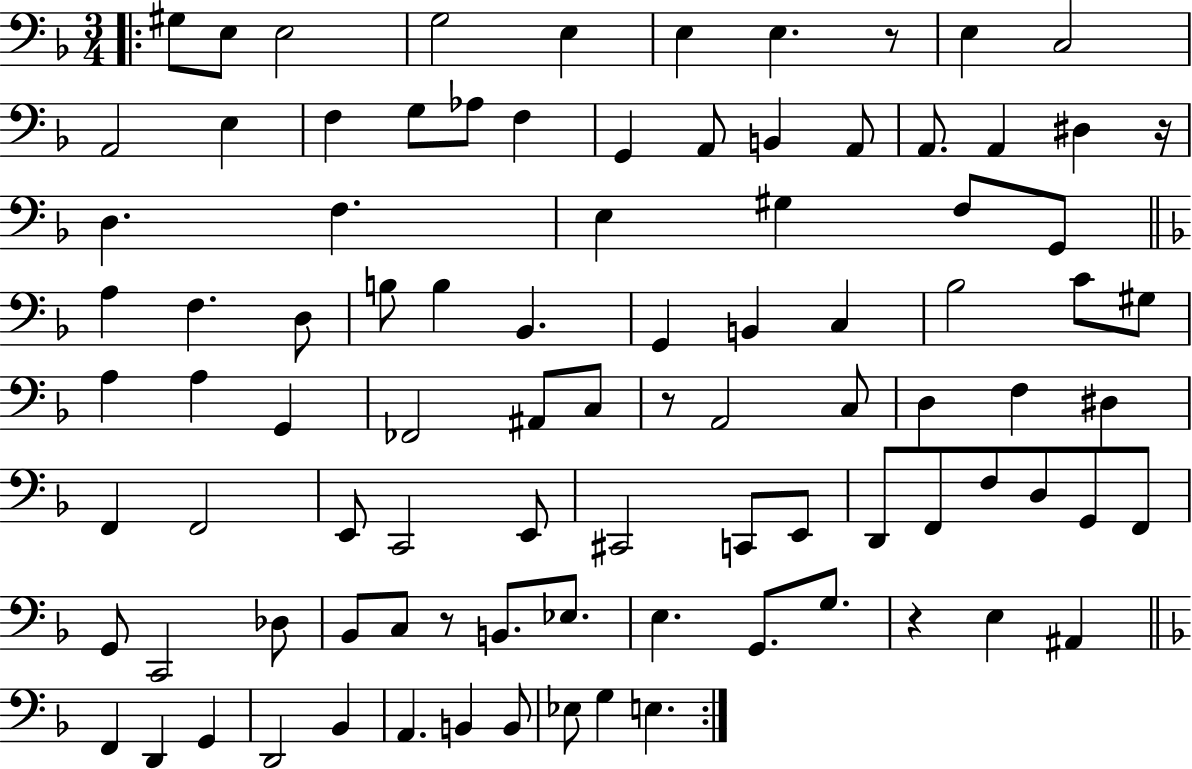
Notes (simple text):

G#3/e E3/e E3/h G3/h E3/q E3/q E3/q. R/e E3/q C3/h A2/h E3/q F3/q G3/e Ab3/e F3/q G2/q A2/e B2/q A2/e A2/e. A2/q D#3/q R/s D3/q. F3/q. E3/q G#3/q F3/e G2/e A3/q F3/q. D3/e B3/e B3/q Bb2/q. G2/q B2/q C3/q Bb3/h C4/e G#3/e A3/q A3/q G2/q Fb2/h A#2/e C3/e R/e A2/h C3/e D3/q F3/q D#3/q F2/q F2/h E2/e C2/h E2/e C#2/h C2/e E2/e D2/e F2/e F3/e D3/e G2/e F2/e G2/e C2/h Db3/e Bb2/e C3/e R/e B2/e. Eb3/e. E3/q. G2/e. G3/e. R/q E3/q A#2/q F2/q D2/q G2/q D2/h Bb2/q A2/q. B2/q B2/e Eb3/e G3/q E3/q.